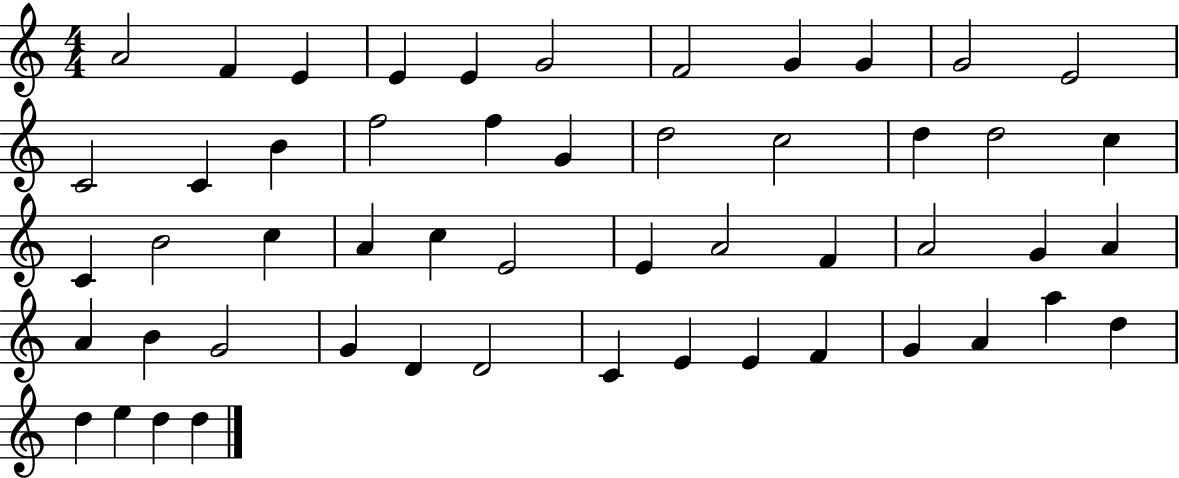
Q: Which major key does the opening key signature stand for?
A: C major